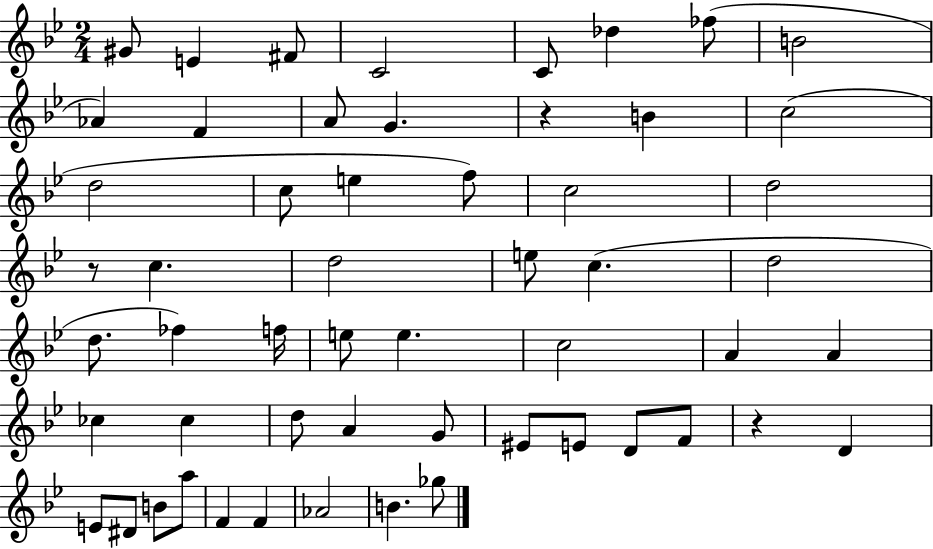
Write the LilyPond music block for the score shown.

{
  \clef treble
  \numericTimeSignature
  \time 2/4
  \key bes \major
  gis'8 e'4 fis'8 | c'2 | c'8 des''4 fes''8( | b'2 | \break aes'4) f'4 | a'8 g'4. | r4 b'4 | c''2( | \break d''2 | c''8 e''4 f''8) | c''2 | d''2 | \break r8 c''4. | d''2 | e''8 c''4.( | d''2 | \break d''8. fes''4) f''16 | e''8 e''4. | c''2 | a'4 a'4 | \break ces''4 ces''4 | d''8 a'4 g'8 | eis'8 e'8 d'8 f'8 | r4 d'4 | \break e'8 dis'8 b'8 a''8 | f'4 f'4 | aes'2 | b'4. ges''8 | \break \bar "|."
}